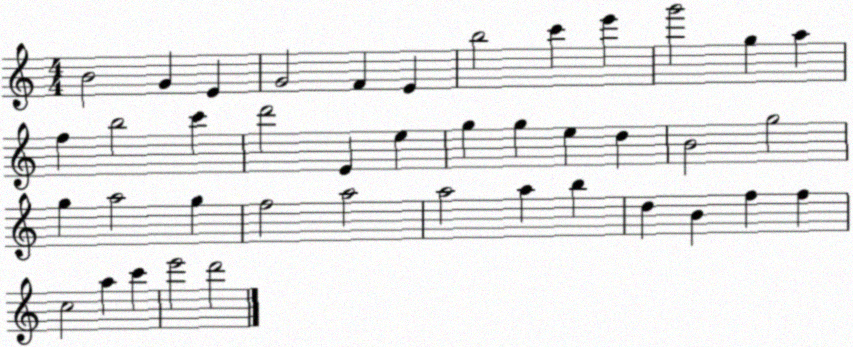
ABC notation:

X:1
T:
M:4/4
L:1/8
K:C
B4 G2 E2 | G4 F2 E2 | b4 c'2 e'2 | g'4 g2 a2 |
f2 b4 c'2 | d'4 E2 e2 | g2 g2 e2 d2 | B4 g4 |
g2 a4 g2 | f4 a4 | a4 a2 b2 | d2 B2 f2 f2 |
c4 a2 c'2 | e'4 d'4 |]